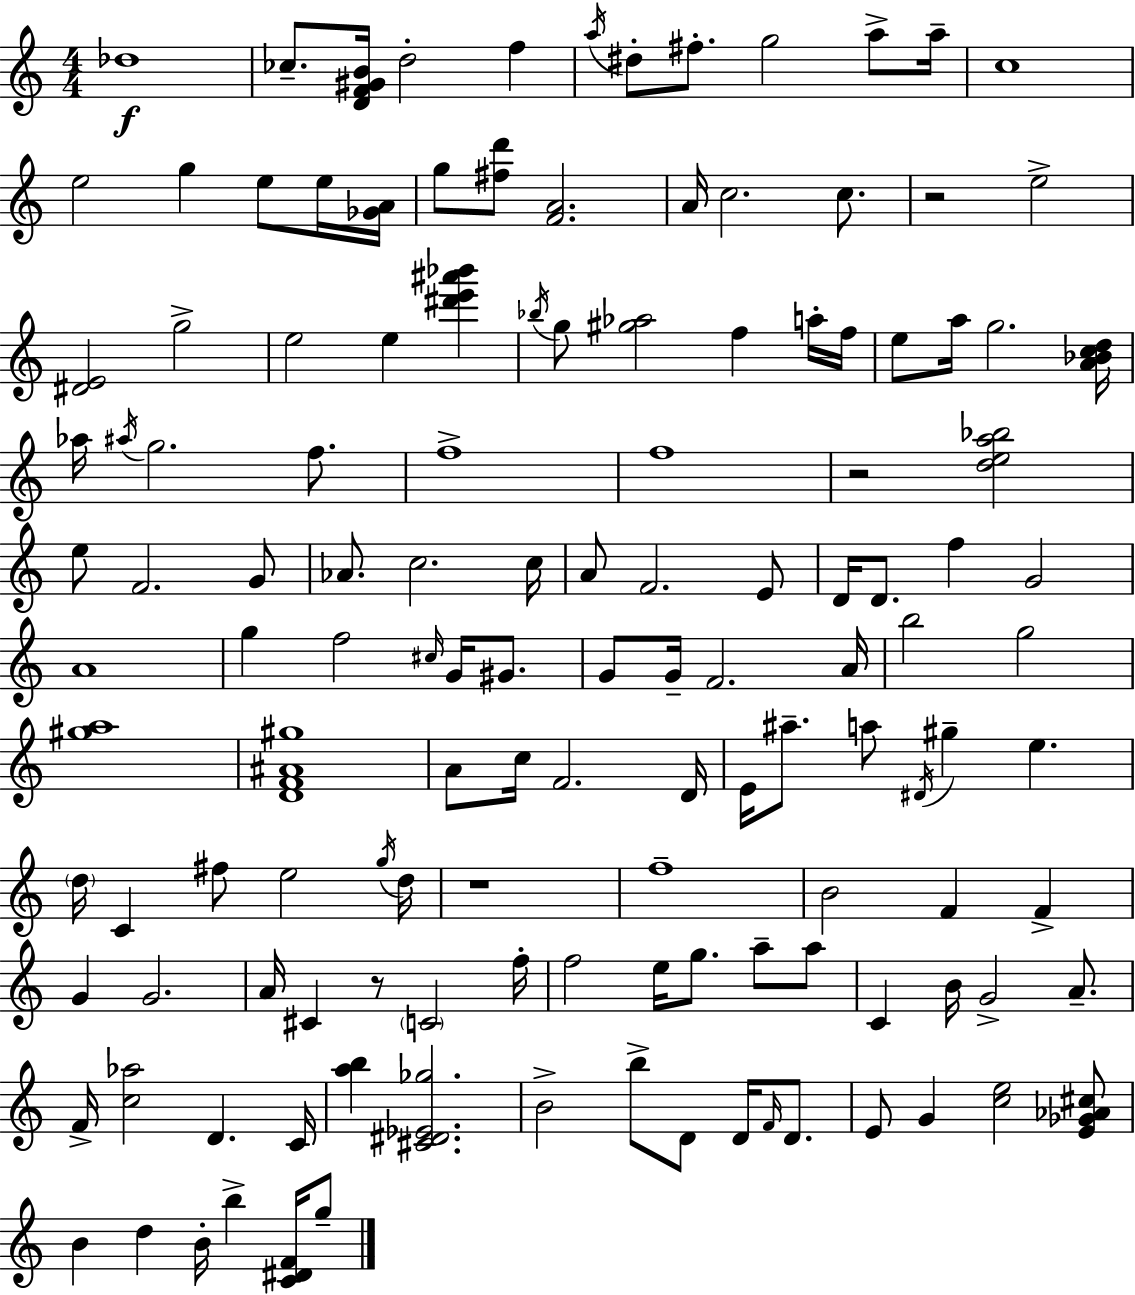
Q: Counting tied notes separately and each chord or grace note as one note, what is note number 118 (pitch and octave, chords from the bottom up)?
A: D4